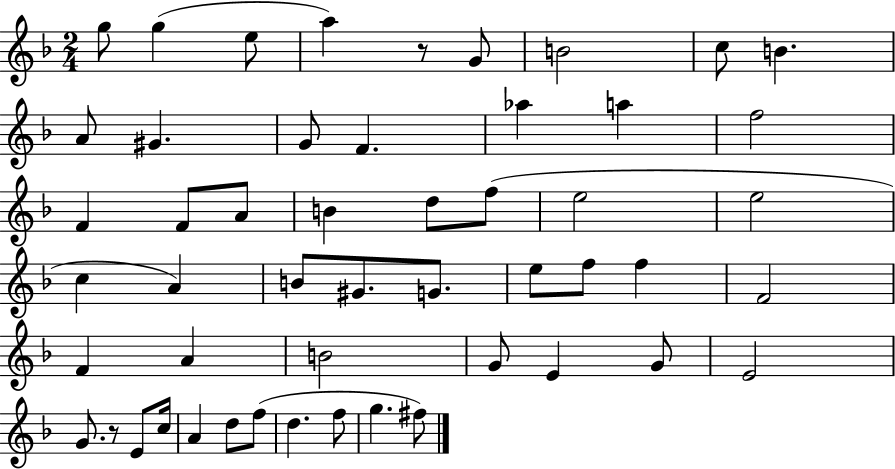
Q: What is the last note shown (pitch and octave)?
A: F#5